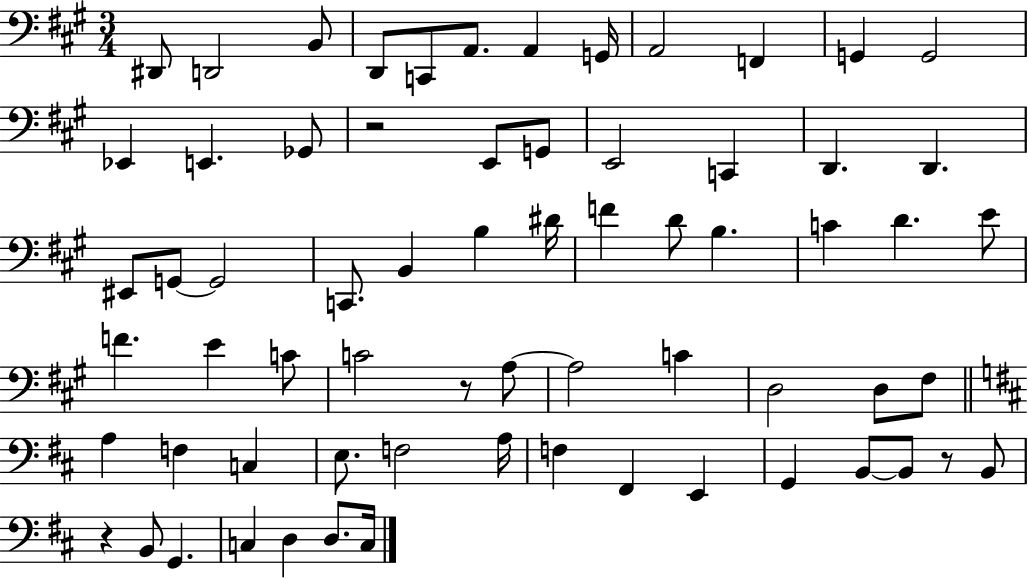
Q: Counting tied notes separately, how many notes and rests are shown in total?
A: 67